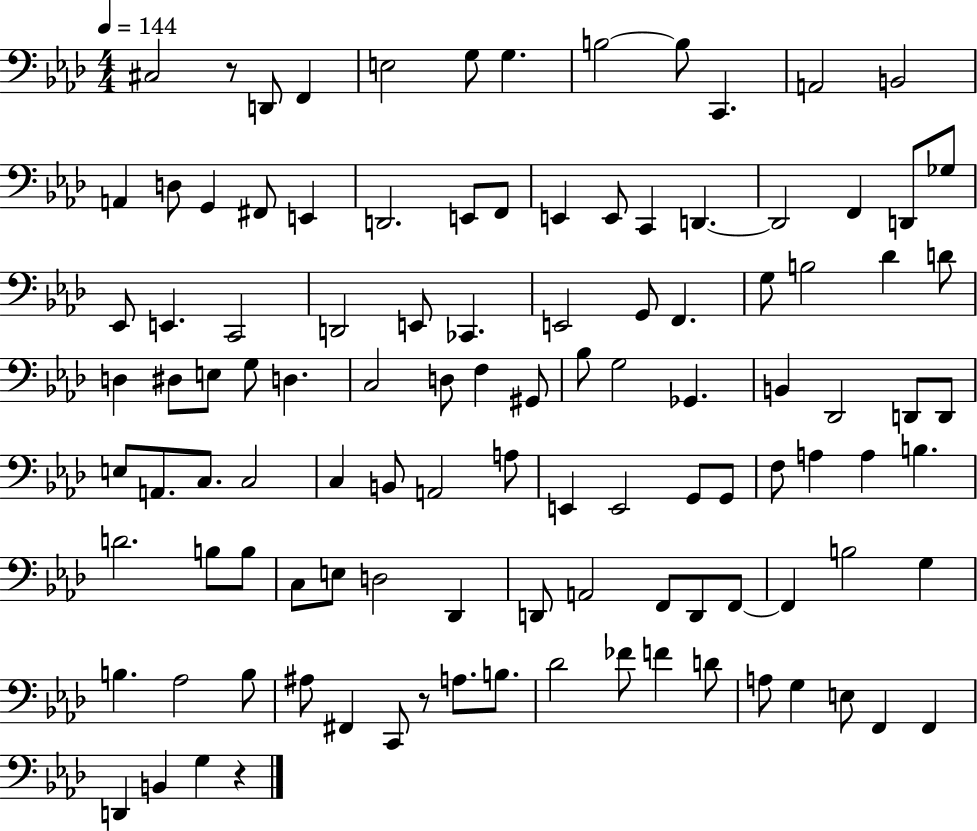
C#3/h R/e D2/e F2/q E3/h G3/e G3/q. B3/h B3/e C2/q. A2/h B2/h A2/q D3/e G2/q F#2/e E2/q D2/h. E2/e F2/e E2/q E2/e C2/q D2/q. D2/h F2/q D2/e Gb3/e Eb2/e E2/q. C2/h D2/h E2/e Cb2/q. E2/h G2/e F2/q. G3/e B3/h Db4/q D4/e D3/q D#3/e E3/e G3/e D3/q. C3/h D3/e F3/q G#2/e Bb3/e G3/h Gb2/q. B2/q Db2/h D2/e D2/e E3/e A2/e. C3/e. C3/h C3/q B2/e A2/h A3/e E2/q E2/h G2/e G2/e F3/e A3/q A3/q B3/q. D4/h. B3/e B3/e C3/e E3/e D3/h Db2/q D2/e A2/h F2/e D2/e F2/e F2/q B3/h G3/q B3/q. Ab3/h B3/e A#3/e F#2/q C2/e R/e A3/e. B3/e. Db4/h Fb4/e F4/q D4/e A3/e G3/q E3/e F2/q F2/q D2/q B2/q G3/q R/q